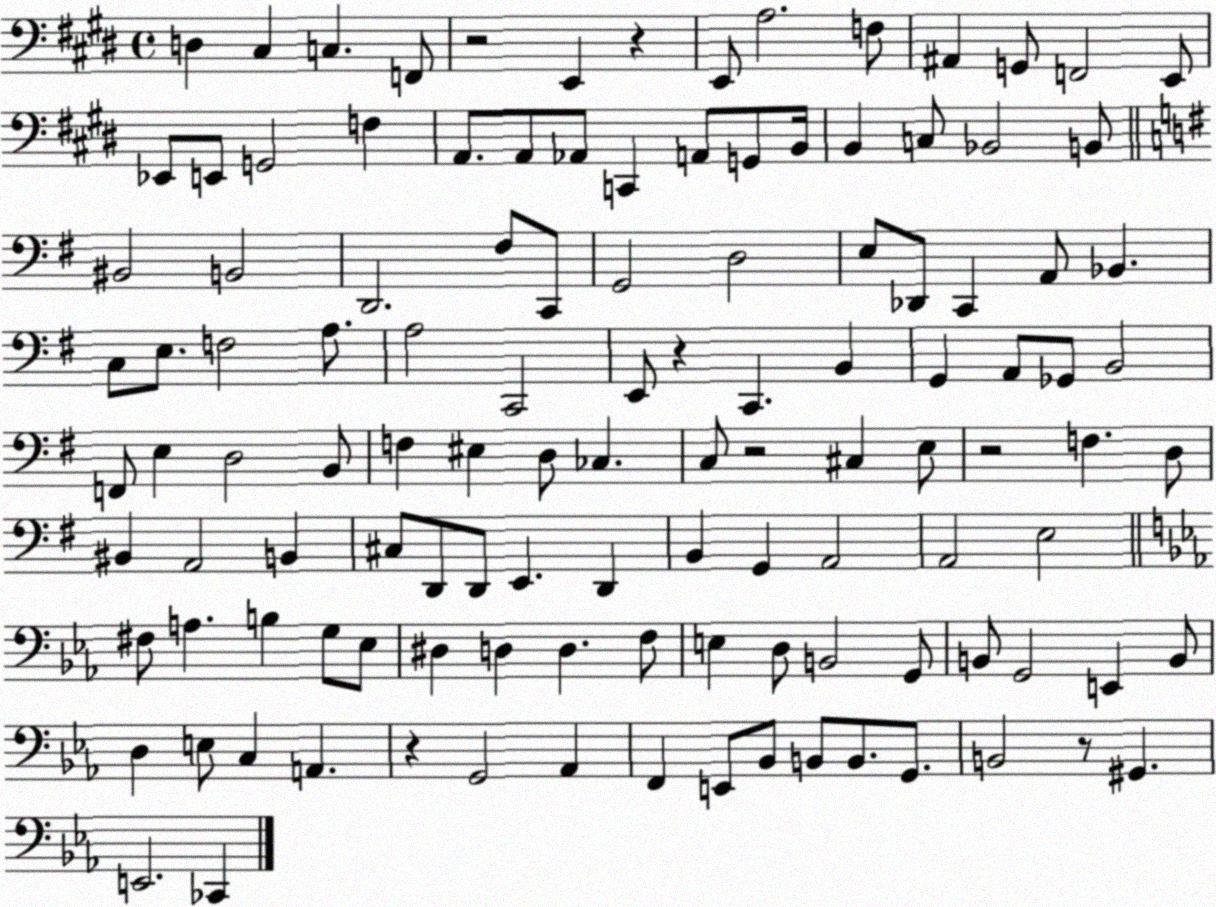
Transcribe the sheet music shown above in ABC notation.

X:1
T:
M:C
L:1/8
K:E clef=bass
=D,2 C,2 =C,3 =F,, | z4 E,,2 z2 | E,, A,6 =F, | ^A,,2 =G,, =F,,4 E,, |
_E,, =E,, =G,,4 =F,2 | A,,3/2 A,, _A,, =C,,2 =A,, =G,, B,,/2 | B,,2 =C, _B,,4 =B,, ||
K:G clef=bass
^B,,4 =B,,4 | D,,6 F, C,, | G,,4 D,4 | E, _D,, C,,2 A,, _B,,3 |
C, E,3/2 =F,4 A,3/2 | A,4 C,,4 | E,, z2 C,,3 B,,2 | G,,2 A,, _G,, B,,4 |
=F,, E,2 D,4 B,, | =F,2 ^E,2 D, _C,3 | C, z4 ^C,2 E, | z4 =F,3 D, |
^B,,2 A,,4 =B,,2 | ^C, D,, D,, E,,3 D,,2 | B,,2 G,,2 A,,4 | A,,4 E,4 ||
K:Eb clef=bass
^F, =A,3 =B,2 G, E, | ^D,2 =D,2 =D,3 F, | =E,2 D, =B,,4 G,, | =B,, G,,4 =E,,2 =B,, |
D,2 =E, C,2 =A,,3 | z2 G,,4 A,,2 | F,,2 =E,, B,, =B,, =B,,3/2 G,,3/2 | =B,,4 z ^G,,3 |
=E,,6 _C,,2 |]